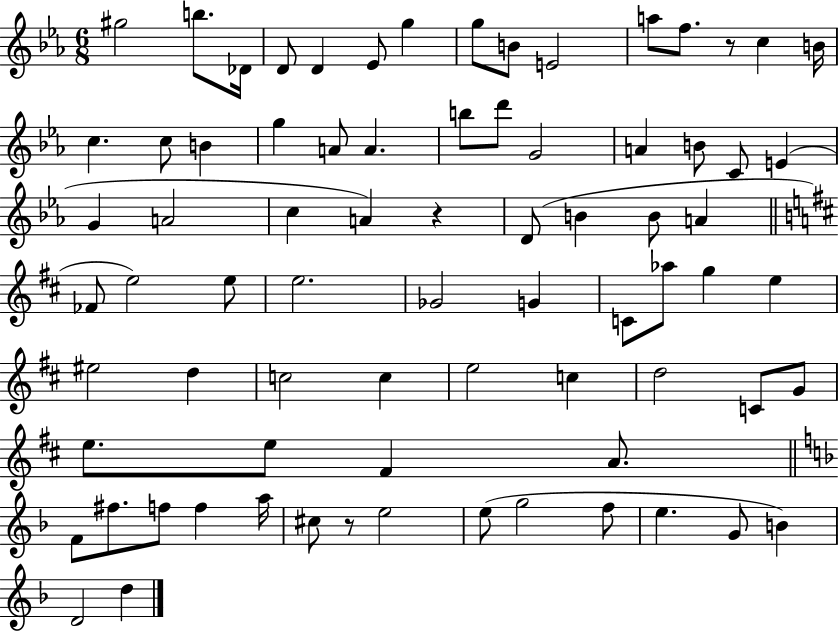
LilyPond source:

{
  \clef treble
  \numericTimeSignature
  \time 6/8
  \key ees \major
  gis''2 b''8. des'16 | d'8 d'4 ees'8 g''4 | g''8 b'8 e'2 | a''8 f''8. r8 c''4 b'16 | \break c''4. c''8 b'4 | g''4 a'8 a'4. | b''8 d'''8 g'2 | a'4 b'8 c'8 e'4( | \break g'4 a'2 | c''4 a'4) r4 | d'8( b'4 b'8 a'4 | \bar "||" \break \key d \major fes'8 e''2) e''8 | e''2. | ges'2 g'4 | c'8 aes''8 g''4 e''4 | \break eis''2 d''4 | c''2 c''4 | e''2 c''4 | d''2 c'8 g'8 | \break e''8. e''8 fis'4 a'8. | \bar "||" \break \key f \major f'8 fis''8. f''8 f''4 a''16 | cis''8 r8 e''2 | e''8( g''2 f''8 | e''4. g'8 b'4) | \break d'2 d''4 | \bar "|."
}